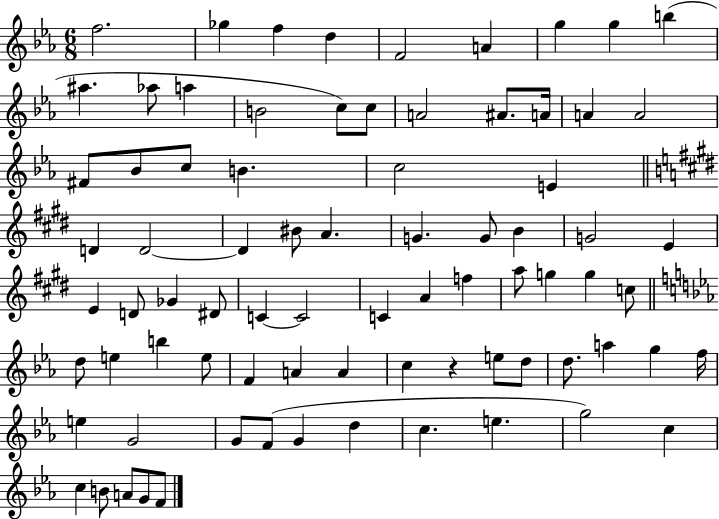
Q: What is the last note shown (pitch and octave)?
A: F4